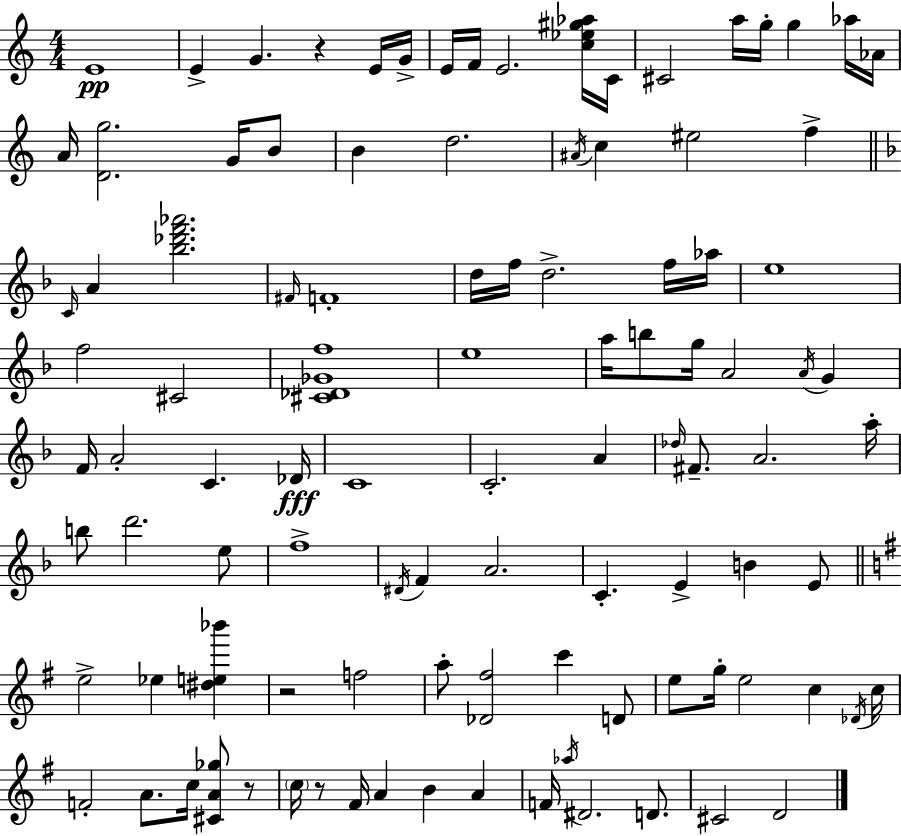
E4/w E4/q G4/q. R/q E4/s G4/s E4/s F4/s E4/h. [C5,Eb5,G#5,Ab5]/s C4/s C#4/h A5/s G5/s G5/q Ab5/s Ab4/s A4/s [D4,G5]/h. G4/s B4/e B4/q D5/h. {A#4/s} C5/q E#5/h F5/q {C4/s} A4/q [Bb5,Db6,F6,Ab6]/h. {F#4/s} F4/w D5/s F5/s D5/h. F5/s Ab5/s E5/w F5/h C#4/h [C#4,Db4,Gb4,F5]/w E5/w A5/s B5/e G5/s A4/h {A4/s} G4/q F4/s A4/h C4/q. Db4/s C4/w C4/h. A4/q {Db5/s} F#4/e. A4/h. A5/s B5/e D6/h. E5/e F5/w {D#4/s} F4/q A4/h. C4/q. E4/q B4/q E4/e E5/h Eb5/q [D#5,E5,Bb6]/q R/h F5/h A5/e [Db4,F#5]/h C6/q D4/e E5/e G5/s E5/h C5/q {Db4/s} C5/s F4/h A4/e. C5/s [C#4,A4,Gb5]/e R/e C5/s R/e F#4/s A4/q B4/q A4/q F4/s {Ab5/s} D#4/h. D4/e. C#4/h D4/h